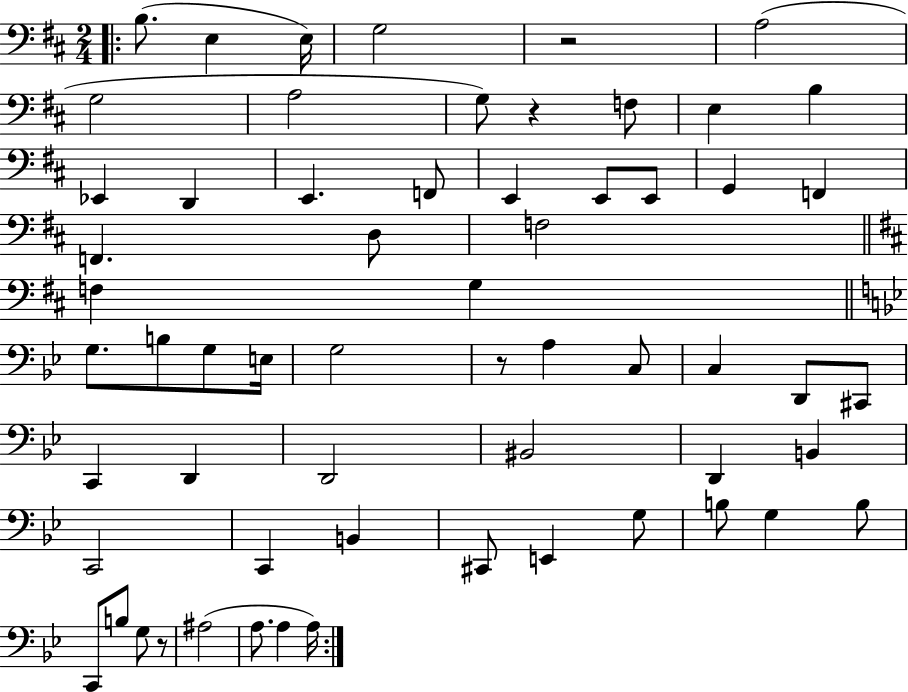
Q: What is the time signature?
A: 2/4